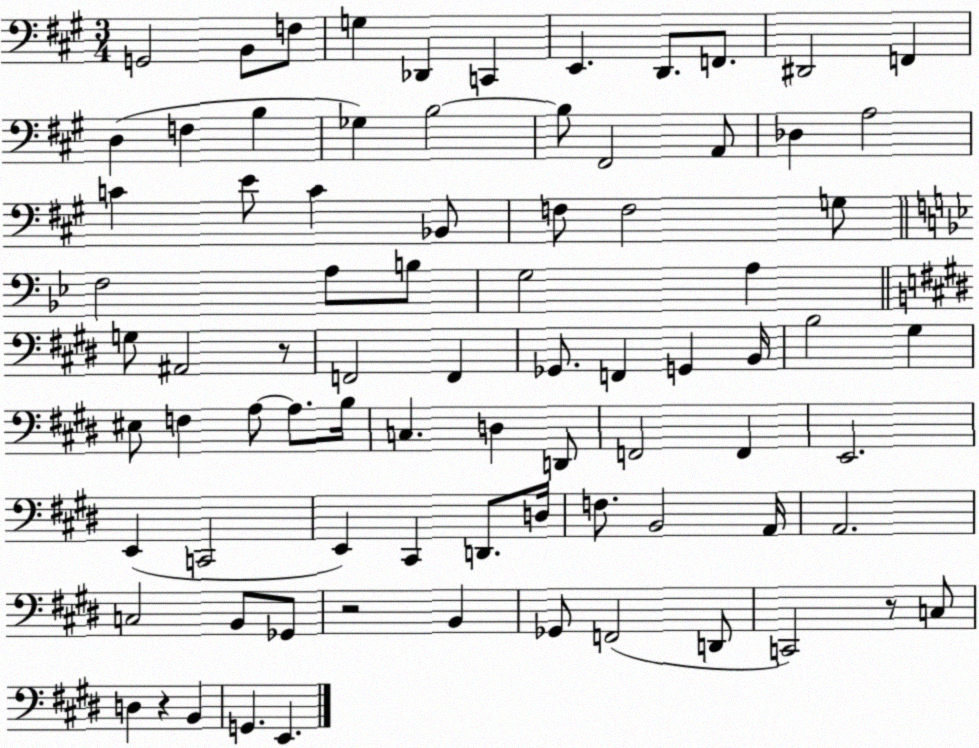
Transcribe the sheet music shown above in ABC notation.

X:1
T:
M:3/4
L:1/8
K:A clef=bass
=G,,4 B,, =F, | =G,2 _D,,2 =C,,2 | E,,3 D,,3/2 =F,,3/2 | ^D,,4 =F,,2 |
(D,2 =F,2 B,2 | _G,2) B,4- | B, F,,4 A,, | _D,2 A,4 |
=C2 E =C2 _B,, | =F, =F,4 =G, ||
K:Gm clef=bass
F,4 A, =B, | G,4 A,2 ||
K:E clef=bass
=G, ^A,,4 z | =F,,4 =F,,2 | _G,,3/2 =F,,2 =G,,2 B,,/2 | B,4 G,2 |
^E, =F,2 A,- A,3/2 B,/2 | =C,3 =D,2 =D,, | =F,,4 =F,,2 | E,,6 |
(E,,2 =C,,4 | E,,2) C,,2 =D,,3/2 =D,/2 | =F,3/2 B,,4 A,,/2 | A,,6 |
=C,4 B,, _G,, | z4 B,,2 | _G,, (=F,,4 =D,, | =C,,4) z =C, |
=D,2 z2 B,,2 | =G,,3 E,,3 |]